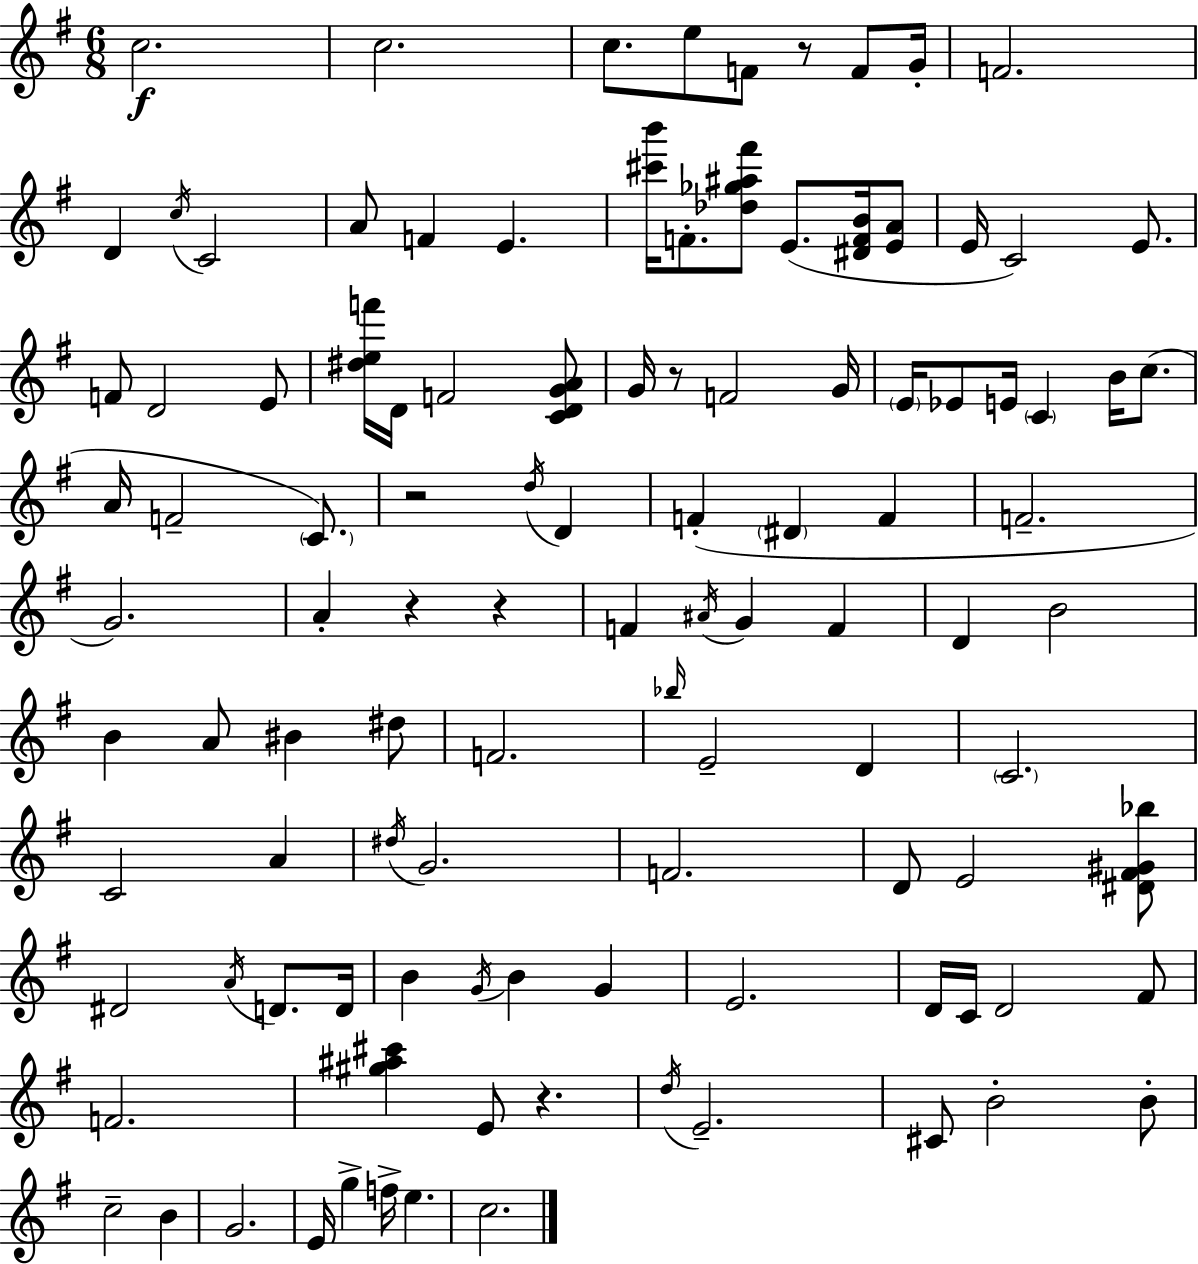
C5/h. C5/h. C5/e. E5/e F4/e R/e F4/e G4/s F4/h. D4/q {C5/s} C4/h A4/e F4/q E4/q. [C#6,B6]/s F4/e. [Db5,Gb5,A#5,F#6]/e E4/e. [D#4,F4,B4]/s [E4,A4]/e E4/s C4/h E4/e. F4/e D4/h E4/e [D#5,E5,F6]/s D4/s F4/h [C4,D4,G4,A4]/e G4/s R/e F4/h G4/s E4/s Eb4/e E4/s C4/q B4/s C5/e. A4/s F4/h C4/e. R/h {D5/s} D4/q F4/q D#4/q F4/q F4/h. G4/h. A4/q R/q R/q F4/q {A#4/s} G4/q F4/q D4/q B4/h B4/q A4/e B#4/q D#5/e F4/h. {Bb5/s} E4/h D4/q C4/h. C4/h A4/q {D#5/s} G4/h. F4/h. D4/e E4/h [D#4,F#4,G#4,Bb5]/e D#4/h {A4/s} D4/e. D4/s B4/q {G4/s} B4/q G4/q E4/h. D4/s C4/s D4/h F#4/e F4/h. [G#5,A#5,C#6]/q E4/e R/q. {D5/s} E4/h. C#4/e B4/h B4/e C5/h B4/q G4/h. E4/s G5/q F5/s E5/q. C5/h.